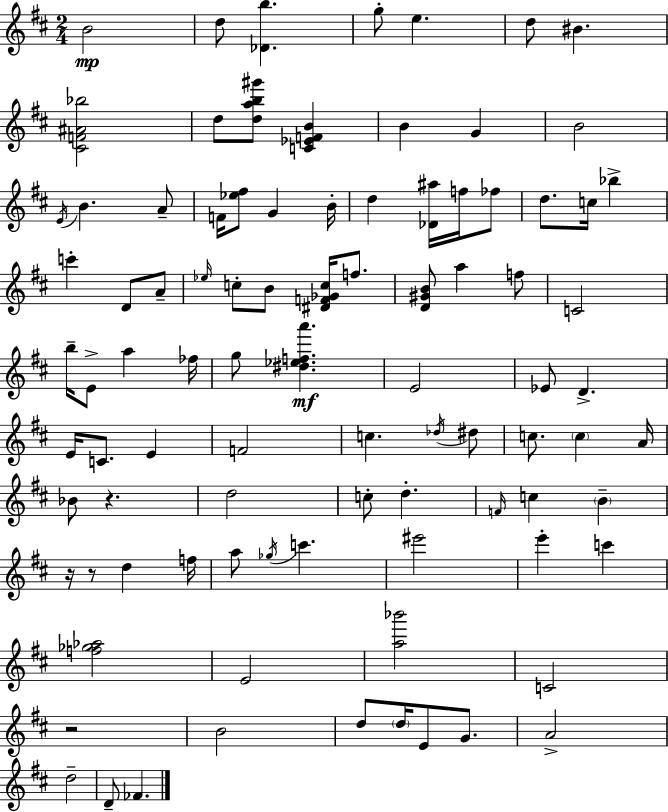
{
  \clef treble
  \numericTimeSignature
  \time 2/4
  \key d \major
  b'2\mp | d''8 <des' b''>4. | g''8-. e''4. | d''8 bis'4. | \break <cis' f' ais' bes''>2 | d''8 <d'' a'' b'' gis'''>8 <c' ees' f' b'>4 | b'4 g'4 | b'2 | \break \acciaccatura { e'16 } b'4. a'8-- | f'16 <ees'' fis''>8 g'4 b'16-. | d''4 <des' ais''>16 f''16 fes''8 | d''8. c''16 bes''4-> | \break c'''4-. d'8 a'8-- | \grace { ees''16 } c''8-. b'8 <dis' f' ges' c''>16 f''8. | <d' gis' b'>8 a''4 f''8 | c'2 | \break b''16-- e'8-> a''4 fes''16 | g''8 <dis'' ees'' f'' a'''>4.\mf | e'2 | ees'8 d'4.-> | \break e'16 c'8. e'4 | f'2 | c''4. \acciaccatura { des''16 } dis''8 | c''8. \parenthesize c''4 a'16 | \break bes'8 r4. | d''2 | c''8-. d''4.-. | \grace { f'16 } c''4 \parenthesize b'4-- | \break r16 r8 d''4 f''16 | a''8 \acciaccatura { ges''16 } c'''4. | eis'''2 | e'''4-. c'''4 | \break <f'' ges'' aes''>2 | e'2 | <a'' bes'''>2 | c'2 | \break r2 | b'2 | d''8 \parenthesize d''16 e'8 g'8. | a'2-> | \break d''2-- | d'8-- fes'4. | \bar "|."
}